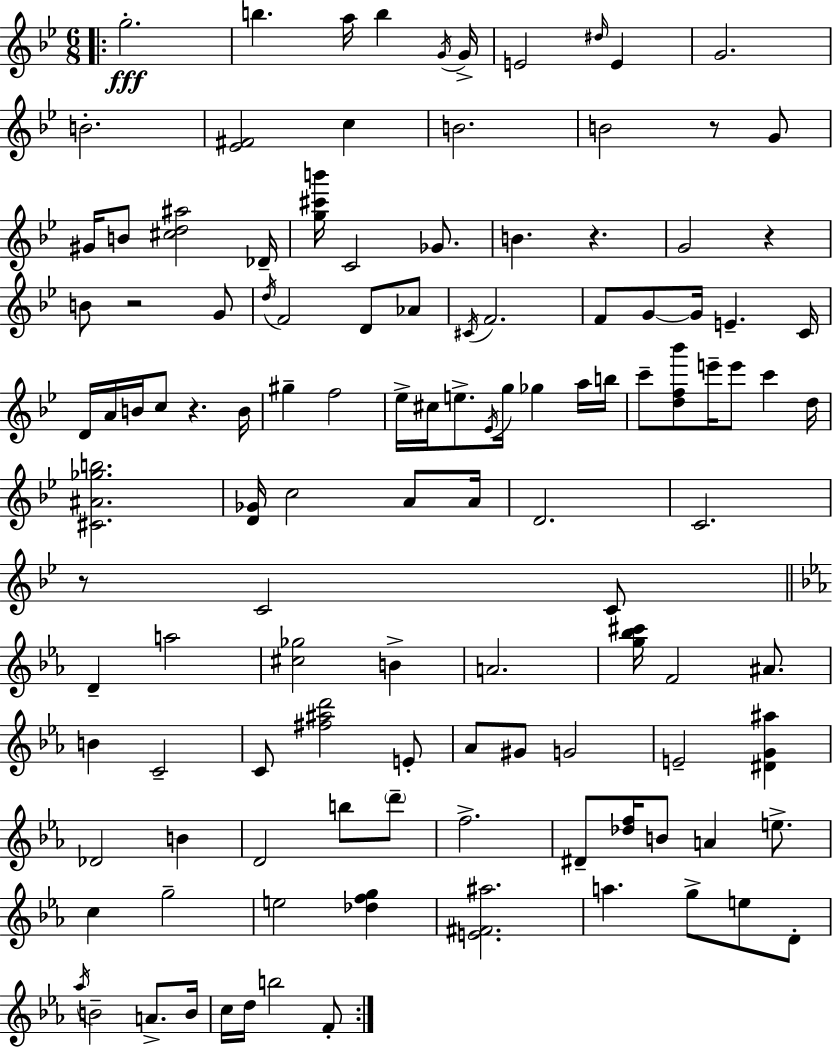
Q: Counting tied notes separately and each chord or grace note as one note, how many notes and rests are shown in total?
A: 120